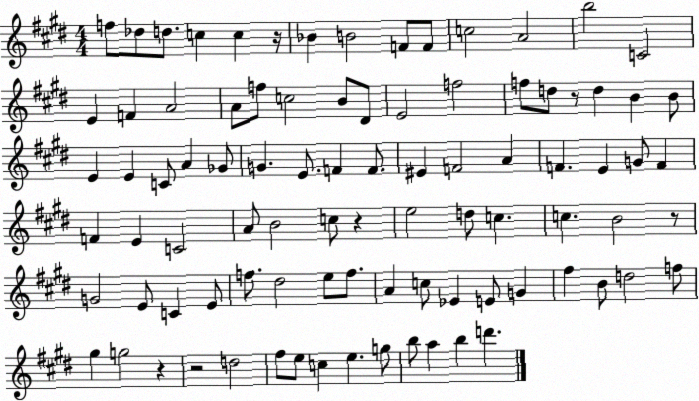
X:1
T:
M:4/4
L:1/8
K:E
=f _d =d3/2 =c2 =c2 z/2 | _B2 =B4 =F =F | =c4 A4 | b4 =C4 |
E2 =F2 A4 | A =f =c4 B D | E4 =f4 | =f =d z =d2 B2 B |
E2 E2 =C A2 _G | =G3 E3/2 =F2 =F3/2 | ^E2 =F4 A2 | =F3 E2 =G =F2 |
=F2 E2 =C4 | A B4 =c z2 | e4 =d =c3 | =c3 B4 z |
=G4 E =C2 E | =f3/2 d4 e =f3/2 | A2 =c _E2 =E =G2 | f2 B =d4 =f |
g2 =g4 z2 | z4 =d4 | f e =c2 e3 =g | b a2 b2 =d'3 |]